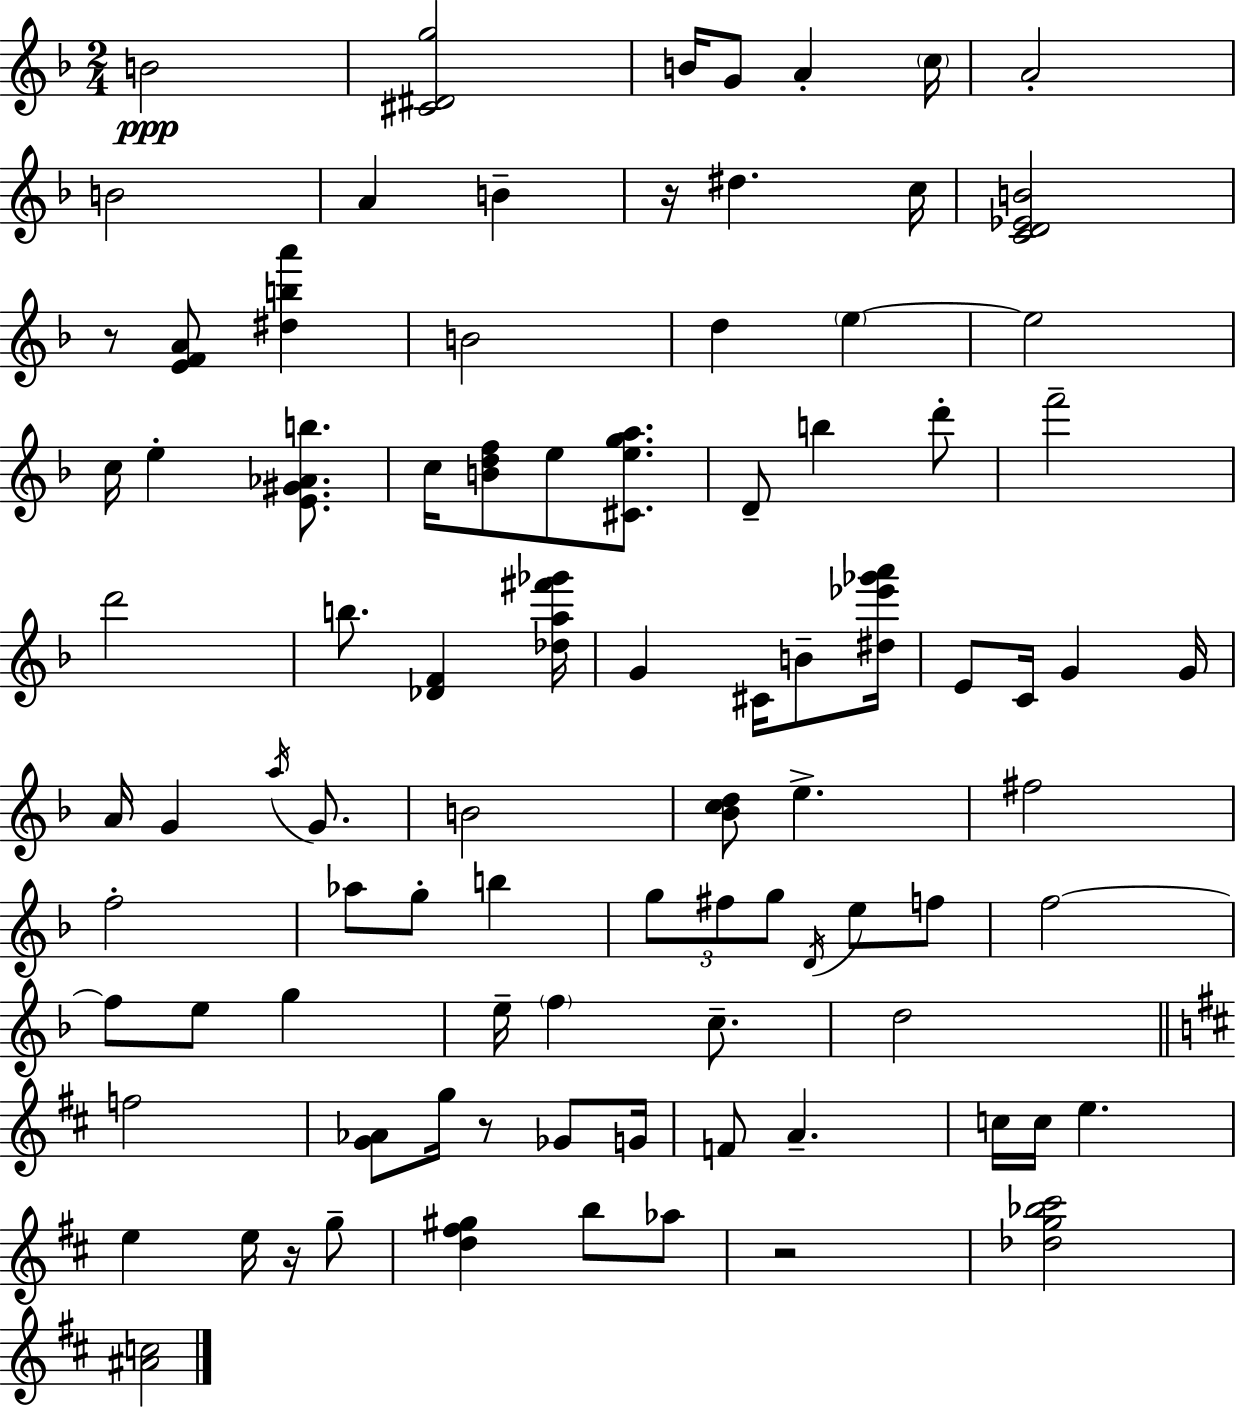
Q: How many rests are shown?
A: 5